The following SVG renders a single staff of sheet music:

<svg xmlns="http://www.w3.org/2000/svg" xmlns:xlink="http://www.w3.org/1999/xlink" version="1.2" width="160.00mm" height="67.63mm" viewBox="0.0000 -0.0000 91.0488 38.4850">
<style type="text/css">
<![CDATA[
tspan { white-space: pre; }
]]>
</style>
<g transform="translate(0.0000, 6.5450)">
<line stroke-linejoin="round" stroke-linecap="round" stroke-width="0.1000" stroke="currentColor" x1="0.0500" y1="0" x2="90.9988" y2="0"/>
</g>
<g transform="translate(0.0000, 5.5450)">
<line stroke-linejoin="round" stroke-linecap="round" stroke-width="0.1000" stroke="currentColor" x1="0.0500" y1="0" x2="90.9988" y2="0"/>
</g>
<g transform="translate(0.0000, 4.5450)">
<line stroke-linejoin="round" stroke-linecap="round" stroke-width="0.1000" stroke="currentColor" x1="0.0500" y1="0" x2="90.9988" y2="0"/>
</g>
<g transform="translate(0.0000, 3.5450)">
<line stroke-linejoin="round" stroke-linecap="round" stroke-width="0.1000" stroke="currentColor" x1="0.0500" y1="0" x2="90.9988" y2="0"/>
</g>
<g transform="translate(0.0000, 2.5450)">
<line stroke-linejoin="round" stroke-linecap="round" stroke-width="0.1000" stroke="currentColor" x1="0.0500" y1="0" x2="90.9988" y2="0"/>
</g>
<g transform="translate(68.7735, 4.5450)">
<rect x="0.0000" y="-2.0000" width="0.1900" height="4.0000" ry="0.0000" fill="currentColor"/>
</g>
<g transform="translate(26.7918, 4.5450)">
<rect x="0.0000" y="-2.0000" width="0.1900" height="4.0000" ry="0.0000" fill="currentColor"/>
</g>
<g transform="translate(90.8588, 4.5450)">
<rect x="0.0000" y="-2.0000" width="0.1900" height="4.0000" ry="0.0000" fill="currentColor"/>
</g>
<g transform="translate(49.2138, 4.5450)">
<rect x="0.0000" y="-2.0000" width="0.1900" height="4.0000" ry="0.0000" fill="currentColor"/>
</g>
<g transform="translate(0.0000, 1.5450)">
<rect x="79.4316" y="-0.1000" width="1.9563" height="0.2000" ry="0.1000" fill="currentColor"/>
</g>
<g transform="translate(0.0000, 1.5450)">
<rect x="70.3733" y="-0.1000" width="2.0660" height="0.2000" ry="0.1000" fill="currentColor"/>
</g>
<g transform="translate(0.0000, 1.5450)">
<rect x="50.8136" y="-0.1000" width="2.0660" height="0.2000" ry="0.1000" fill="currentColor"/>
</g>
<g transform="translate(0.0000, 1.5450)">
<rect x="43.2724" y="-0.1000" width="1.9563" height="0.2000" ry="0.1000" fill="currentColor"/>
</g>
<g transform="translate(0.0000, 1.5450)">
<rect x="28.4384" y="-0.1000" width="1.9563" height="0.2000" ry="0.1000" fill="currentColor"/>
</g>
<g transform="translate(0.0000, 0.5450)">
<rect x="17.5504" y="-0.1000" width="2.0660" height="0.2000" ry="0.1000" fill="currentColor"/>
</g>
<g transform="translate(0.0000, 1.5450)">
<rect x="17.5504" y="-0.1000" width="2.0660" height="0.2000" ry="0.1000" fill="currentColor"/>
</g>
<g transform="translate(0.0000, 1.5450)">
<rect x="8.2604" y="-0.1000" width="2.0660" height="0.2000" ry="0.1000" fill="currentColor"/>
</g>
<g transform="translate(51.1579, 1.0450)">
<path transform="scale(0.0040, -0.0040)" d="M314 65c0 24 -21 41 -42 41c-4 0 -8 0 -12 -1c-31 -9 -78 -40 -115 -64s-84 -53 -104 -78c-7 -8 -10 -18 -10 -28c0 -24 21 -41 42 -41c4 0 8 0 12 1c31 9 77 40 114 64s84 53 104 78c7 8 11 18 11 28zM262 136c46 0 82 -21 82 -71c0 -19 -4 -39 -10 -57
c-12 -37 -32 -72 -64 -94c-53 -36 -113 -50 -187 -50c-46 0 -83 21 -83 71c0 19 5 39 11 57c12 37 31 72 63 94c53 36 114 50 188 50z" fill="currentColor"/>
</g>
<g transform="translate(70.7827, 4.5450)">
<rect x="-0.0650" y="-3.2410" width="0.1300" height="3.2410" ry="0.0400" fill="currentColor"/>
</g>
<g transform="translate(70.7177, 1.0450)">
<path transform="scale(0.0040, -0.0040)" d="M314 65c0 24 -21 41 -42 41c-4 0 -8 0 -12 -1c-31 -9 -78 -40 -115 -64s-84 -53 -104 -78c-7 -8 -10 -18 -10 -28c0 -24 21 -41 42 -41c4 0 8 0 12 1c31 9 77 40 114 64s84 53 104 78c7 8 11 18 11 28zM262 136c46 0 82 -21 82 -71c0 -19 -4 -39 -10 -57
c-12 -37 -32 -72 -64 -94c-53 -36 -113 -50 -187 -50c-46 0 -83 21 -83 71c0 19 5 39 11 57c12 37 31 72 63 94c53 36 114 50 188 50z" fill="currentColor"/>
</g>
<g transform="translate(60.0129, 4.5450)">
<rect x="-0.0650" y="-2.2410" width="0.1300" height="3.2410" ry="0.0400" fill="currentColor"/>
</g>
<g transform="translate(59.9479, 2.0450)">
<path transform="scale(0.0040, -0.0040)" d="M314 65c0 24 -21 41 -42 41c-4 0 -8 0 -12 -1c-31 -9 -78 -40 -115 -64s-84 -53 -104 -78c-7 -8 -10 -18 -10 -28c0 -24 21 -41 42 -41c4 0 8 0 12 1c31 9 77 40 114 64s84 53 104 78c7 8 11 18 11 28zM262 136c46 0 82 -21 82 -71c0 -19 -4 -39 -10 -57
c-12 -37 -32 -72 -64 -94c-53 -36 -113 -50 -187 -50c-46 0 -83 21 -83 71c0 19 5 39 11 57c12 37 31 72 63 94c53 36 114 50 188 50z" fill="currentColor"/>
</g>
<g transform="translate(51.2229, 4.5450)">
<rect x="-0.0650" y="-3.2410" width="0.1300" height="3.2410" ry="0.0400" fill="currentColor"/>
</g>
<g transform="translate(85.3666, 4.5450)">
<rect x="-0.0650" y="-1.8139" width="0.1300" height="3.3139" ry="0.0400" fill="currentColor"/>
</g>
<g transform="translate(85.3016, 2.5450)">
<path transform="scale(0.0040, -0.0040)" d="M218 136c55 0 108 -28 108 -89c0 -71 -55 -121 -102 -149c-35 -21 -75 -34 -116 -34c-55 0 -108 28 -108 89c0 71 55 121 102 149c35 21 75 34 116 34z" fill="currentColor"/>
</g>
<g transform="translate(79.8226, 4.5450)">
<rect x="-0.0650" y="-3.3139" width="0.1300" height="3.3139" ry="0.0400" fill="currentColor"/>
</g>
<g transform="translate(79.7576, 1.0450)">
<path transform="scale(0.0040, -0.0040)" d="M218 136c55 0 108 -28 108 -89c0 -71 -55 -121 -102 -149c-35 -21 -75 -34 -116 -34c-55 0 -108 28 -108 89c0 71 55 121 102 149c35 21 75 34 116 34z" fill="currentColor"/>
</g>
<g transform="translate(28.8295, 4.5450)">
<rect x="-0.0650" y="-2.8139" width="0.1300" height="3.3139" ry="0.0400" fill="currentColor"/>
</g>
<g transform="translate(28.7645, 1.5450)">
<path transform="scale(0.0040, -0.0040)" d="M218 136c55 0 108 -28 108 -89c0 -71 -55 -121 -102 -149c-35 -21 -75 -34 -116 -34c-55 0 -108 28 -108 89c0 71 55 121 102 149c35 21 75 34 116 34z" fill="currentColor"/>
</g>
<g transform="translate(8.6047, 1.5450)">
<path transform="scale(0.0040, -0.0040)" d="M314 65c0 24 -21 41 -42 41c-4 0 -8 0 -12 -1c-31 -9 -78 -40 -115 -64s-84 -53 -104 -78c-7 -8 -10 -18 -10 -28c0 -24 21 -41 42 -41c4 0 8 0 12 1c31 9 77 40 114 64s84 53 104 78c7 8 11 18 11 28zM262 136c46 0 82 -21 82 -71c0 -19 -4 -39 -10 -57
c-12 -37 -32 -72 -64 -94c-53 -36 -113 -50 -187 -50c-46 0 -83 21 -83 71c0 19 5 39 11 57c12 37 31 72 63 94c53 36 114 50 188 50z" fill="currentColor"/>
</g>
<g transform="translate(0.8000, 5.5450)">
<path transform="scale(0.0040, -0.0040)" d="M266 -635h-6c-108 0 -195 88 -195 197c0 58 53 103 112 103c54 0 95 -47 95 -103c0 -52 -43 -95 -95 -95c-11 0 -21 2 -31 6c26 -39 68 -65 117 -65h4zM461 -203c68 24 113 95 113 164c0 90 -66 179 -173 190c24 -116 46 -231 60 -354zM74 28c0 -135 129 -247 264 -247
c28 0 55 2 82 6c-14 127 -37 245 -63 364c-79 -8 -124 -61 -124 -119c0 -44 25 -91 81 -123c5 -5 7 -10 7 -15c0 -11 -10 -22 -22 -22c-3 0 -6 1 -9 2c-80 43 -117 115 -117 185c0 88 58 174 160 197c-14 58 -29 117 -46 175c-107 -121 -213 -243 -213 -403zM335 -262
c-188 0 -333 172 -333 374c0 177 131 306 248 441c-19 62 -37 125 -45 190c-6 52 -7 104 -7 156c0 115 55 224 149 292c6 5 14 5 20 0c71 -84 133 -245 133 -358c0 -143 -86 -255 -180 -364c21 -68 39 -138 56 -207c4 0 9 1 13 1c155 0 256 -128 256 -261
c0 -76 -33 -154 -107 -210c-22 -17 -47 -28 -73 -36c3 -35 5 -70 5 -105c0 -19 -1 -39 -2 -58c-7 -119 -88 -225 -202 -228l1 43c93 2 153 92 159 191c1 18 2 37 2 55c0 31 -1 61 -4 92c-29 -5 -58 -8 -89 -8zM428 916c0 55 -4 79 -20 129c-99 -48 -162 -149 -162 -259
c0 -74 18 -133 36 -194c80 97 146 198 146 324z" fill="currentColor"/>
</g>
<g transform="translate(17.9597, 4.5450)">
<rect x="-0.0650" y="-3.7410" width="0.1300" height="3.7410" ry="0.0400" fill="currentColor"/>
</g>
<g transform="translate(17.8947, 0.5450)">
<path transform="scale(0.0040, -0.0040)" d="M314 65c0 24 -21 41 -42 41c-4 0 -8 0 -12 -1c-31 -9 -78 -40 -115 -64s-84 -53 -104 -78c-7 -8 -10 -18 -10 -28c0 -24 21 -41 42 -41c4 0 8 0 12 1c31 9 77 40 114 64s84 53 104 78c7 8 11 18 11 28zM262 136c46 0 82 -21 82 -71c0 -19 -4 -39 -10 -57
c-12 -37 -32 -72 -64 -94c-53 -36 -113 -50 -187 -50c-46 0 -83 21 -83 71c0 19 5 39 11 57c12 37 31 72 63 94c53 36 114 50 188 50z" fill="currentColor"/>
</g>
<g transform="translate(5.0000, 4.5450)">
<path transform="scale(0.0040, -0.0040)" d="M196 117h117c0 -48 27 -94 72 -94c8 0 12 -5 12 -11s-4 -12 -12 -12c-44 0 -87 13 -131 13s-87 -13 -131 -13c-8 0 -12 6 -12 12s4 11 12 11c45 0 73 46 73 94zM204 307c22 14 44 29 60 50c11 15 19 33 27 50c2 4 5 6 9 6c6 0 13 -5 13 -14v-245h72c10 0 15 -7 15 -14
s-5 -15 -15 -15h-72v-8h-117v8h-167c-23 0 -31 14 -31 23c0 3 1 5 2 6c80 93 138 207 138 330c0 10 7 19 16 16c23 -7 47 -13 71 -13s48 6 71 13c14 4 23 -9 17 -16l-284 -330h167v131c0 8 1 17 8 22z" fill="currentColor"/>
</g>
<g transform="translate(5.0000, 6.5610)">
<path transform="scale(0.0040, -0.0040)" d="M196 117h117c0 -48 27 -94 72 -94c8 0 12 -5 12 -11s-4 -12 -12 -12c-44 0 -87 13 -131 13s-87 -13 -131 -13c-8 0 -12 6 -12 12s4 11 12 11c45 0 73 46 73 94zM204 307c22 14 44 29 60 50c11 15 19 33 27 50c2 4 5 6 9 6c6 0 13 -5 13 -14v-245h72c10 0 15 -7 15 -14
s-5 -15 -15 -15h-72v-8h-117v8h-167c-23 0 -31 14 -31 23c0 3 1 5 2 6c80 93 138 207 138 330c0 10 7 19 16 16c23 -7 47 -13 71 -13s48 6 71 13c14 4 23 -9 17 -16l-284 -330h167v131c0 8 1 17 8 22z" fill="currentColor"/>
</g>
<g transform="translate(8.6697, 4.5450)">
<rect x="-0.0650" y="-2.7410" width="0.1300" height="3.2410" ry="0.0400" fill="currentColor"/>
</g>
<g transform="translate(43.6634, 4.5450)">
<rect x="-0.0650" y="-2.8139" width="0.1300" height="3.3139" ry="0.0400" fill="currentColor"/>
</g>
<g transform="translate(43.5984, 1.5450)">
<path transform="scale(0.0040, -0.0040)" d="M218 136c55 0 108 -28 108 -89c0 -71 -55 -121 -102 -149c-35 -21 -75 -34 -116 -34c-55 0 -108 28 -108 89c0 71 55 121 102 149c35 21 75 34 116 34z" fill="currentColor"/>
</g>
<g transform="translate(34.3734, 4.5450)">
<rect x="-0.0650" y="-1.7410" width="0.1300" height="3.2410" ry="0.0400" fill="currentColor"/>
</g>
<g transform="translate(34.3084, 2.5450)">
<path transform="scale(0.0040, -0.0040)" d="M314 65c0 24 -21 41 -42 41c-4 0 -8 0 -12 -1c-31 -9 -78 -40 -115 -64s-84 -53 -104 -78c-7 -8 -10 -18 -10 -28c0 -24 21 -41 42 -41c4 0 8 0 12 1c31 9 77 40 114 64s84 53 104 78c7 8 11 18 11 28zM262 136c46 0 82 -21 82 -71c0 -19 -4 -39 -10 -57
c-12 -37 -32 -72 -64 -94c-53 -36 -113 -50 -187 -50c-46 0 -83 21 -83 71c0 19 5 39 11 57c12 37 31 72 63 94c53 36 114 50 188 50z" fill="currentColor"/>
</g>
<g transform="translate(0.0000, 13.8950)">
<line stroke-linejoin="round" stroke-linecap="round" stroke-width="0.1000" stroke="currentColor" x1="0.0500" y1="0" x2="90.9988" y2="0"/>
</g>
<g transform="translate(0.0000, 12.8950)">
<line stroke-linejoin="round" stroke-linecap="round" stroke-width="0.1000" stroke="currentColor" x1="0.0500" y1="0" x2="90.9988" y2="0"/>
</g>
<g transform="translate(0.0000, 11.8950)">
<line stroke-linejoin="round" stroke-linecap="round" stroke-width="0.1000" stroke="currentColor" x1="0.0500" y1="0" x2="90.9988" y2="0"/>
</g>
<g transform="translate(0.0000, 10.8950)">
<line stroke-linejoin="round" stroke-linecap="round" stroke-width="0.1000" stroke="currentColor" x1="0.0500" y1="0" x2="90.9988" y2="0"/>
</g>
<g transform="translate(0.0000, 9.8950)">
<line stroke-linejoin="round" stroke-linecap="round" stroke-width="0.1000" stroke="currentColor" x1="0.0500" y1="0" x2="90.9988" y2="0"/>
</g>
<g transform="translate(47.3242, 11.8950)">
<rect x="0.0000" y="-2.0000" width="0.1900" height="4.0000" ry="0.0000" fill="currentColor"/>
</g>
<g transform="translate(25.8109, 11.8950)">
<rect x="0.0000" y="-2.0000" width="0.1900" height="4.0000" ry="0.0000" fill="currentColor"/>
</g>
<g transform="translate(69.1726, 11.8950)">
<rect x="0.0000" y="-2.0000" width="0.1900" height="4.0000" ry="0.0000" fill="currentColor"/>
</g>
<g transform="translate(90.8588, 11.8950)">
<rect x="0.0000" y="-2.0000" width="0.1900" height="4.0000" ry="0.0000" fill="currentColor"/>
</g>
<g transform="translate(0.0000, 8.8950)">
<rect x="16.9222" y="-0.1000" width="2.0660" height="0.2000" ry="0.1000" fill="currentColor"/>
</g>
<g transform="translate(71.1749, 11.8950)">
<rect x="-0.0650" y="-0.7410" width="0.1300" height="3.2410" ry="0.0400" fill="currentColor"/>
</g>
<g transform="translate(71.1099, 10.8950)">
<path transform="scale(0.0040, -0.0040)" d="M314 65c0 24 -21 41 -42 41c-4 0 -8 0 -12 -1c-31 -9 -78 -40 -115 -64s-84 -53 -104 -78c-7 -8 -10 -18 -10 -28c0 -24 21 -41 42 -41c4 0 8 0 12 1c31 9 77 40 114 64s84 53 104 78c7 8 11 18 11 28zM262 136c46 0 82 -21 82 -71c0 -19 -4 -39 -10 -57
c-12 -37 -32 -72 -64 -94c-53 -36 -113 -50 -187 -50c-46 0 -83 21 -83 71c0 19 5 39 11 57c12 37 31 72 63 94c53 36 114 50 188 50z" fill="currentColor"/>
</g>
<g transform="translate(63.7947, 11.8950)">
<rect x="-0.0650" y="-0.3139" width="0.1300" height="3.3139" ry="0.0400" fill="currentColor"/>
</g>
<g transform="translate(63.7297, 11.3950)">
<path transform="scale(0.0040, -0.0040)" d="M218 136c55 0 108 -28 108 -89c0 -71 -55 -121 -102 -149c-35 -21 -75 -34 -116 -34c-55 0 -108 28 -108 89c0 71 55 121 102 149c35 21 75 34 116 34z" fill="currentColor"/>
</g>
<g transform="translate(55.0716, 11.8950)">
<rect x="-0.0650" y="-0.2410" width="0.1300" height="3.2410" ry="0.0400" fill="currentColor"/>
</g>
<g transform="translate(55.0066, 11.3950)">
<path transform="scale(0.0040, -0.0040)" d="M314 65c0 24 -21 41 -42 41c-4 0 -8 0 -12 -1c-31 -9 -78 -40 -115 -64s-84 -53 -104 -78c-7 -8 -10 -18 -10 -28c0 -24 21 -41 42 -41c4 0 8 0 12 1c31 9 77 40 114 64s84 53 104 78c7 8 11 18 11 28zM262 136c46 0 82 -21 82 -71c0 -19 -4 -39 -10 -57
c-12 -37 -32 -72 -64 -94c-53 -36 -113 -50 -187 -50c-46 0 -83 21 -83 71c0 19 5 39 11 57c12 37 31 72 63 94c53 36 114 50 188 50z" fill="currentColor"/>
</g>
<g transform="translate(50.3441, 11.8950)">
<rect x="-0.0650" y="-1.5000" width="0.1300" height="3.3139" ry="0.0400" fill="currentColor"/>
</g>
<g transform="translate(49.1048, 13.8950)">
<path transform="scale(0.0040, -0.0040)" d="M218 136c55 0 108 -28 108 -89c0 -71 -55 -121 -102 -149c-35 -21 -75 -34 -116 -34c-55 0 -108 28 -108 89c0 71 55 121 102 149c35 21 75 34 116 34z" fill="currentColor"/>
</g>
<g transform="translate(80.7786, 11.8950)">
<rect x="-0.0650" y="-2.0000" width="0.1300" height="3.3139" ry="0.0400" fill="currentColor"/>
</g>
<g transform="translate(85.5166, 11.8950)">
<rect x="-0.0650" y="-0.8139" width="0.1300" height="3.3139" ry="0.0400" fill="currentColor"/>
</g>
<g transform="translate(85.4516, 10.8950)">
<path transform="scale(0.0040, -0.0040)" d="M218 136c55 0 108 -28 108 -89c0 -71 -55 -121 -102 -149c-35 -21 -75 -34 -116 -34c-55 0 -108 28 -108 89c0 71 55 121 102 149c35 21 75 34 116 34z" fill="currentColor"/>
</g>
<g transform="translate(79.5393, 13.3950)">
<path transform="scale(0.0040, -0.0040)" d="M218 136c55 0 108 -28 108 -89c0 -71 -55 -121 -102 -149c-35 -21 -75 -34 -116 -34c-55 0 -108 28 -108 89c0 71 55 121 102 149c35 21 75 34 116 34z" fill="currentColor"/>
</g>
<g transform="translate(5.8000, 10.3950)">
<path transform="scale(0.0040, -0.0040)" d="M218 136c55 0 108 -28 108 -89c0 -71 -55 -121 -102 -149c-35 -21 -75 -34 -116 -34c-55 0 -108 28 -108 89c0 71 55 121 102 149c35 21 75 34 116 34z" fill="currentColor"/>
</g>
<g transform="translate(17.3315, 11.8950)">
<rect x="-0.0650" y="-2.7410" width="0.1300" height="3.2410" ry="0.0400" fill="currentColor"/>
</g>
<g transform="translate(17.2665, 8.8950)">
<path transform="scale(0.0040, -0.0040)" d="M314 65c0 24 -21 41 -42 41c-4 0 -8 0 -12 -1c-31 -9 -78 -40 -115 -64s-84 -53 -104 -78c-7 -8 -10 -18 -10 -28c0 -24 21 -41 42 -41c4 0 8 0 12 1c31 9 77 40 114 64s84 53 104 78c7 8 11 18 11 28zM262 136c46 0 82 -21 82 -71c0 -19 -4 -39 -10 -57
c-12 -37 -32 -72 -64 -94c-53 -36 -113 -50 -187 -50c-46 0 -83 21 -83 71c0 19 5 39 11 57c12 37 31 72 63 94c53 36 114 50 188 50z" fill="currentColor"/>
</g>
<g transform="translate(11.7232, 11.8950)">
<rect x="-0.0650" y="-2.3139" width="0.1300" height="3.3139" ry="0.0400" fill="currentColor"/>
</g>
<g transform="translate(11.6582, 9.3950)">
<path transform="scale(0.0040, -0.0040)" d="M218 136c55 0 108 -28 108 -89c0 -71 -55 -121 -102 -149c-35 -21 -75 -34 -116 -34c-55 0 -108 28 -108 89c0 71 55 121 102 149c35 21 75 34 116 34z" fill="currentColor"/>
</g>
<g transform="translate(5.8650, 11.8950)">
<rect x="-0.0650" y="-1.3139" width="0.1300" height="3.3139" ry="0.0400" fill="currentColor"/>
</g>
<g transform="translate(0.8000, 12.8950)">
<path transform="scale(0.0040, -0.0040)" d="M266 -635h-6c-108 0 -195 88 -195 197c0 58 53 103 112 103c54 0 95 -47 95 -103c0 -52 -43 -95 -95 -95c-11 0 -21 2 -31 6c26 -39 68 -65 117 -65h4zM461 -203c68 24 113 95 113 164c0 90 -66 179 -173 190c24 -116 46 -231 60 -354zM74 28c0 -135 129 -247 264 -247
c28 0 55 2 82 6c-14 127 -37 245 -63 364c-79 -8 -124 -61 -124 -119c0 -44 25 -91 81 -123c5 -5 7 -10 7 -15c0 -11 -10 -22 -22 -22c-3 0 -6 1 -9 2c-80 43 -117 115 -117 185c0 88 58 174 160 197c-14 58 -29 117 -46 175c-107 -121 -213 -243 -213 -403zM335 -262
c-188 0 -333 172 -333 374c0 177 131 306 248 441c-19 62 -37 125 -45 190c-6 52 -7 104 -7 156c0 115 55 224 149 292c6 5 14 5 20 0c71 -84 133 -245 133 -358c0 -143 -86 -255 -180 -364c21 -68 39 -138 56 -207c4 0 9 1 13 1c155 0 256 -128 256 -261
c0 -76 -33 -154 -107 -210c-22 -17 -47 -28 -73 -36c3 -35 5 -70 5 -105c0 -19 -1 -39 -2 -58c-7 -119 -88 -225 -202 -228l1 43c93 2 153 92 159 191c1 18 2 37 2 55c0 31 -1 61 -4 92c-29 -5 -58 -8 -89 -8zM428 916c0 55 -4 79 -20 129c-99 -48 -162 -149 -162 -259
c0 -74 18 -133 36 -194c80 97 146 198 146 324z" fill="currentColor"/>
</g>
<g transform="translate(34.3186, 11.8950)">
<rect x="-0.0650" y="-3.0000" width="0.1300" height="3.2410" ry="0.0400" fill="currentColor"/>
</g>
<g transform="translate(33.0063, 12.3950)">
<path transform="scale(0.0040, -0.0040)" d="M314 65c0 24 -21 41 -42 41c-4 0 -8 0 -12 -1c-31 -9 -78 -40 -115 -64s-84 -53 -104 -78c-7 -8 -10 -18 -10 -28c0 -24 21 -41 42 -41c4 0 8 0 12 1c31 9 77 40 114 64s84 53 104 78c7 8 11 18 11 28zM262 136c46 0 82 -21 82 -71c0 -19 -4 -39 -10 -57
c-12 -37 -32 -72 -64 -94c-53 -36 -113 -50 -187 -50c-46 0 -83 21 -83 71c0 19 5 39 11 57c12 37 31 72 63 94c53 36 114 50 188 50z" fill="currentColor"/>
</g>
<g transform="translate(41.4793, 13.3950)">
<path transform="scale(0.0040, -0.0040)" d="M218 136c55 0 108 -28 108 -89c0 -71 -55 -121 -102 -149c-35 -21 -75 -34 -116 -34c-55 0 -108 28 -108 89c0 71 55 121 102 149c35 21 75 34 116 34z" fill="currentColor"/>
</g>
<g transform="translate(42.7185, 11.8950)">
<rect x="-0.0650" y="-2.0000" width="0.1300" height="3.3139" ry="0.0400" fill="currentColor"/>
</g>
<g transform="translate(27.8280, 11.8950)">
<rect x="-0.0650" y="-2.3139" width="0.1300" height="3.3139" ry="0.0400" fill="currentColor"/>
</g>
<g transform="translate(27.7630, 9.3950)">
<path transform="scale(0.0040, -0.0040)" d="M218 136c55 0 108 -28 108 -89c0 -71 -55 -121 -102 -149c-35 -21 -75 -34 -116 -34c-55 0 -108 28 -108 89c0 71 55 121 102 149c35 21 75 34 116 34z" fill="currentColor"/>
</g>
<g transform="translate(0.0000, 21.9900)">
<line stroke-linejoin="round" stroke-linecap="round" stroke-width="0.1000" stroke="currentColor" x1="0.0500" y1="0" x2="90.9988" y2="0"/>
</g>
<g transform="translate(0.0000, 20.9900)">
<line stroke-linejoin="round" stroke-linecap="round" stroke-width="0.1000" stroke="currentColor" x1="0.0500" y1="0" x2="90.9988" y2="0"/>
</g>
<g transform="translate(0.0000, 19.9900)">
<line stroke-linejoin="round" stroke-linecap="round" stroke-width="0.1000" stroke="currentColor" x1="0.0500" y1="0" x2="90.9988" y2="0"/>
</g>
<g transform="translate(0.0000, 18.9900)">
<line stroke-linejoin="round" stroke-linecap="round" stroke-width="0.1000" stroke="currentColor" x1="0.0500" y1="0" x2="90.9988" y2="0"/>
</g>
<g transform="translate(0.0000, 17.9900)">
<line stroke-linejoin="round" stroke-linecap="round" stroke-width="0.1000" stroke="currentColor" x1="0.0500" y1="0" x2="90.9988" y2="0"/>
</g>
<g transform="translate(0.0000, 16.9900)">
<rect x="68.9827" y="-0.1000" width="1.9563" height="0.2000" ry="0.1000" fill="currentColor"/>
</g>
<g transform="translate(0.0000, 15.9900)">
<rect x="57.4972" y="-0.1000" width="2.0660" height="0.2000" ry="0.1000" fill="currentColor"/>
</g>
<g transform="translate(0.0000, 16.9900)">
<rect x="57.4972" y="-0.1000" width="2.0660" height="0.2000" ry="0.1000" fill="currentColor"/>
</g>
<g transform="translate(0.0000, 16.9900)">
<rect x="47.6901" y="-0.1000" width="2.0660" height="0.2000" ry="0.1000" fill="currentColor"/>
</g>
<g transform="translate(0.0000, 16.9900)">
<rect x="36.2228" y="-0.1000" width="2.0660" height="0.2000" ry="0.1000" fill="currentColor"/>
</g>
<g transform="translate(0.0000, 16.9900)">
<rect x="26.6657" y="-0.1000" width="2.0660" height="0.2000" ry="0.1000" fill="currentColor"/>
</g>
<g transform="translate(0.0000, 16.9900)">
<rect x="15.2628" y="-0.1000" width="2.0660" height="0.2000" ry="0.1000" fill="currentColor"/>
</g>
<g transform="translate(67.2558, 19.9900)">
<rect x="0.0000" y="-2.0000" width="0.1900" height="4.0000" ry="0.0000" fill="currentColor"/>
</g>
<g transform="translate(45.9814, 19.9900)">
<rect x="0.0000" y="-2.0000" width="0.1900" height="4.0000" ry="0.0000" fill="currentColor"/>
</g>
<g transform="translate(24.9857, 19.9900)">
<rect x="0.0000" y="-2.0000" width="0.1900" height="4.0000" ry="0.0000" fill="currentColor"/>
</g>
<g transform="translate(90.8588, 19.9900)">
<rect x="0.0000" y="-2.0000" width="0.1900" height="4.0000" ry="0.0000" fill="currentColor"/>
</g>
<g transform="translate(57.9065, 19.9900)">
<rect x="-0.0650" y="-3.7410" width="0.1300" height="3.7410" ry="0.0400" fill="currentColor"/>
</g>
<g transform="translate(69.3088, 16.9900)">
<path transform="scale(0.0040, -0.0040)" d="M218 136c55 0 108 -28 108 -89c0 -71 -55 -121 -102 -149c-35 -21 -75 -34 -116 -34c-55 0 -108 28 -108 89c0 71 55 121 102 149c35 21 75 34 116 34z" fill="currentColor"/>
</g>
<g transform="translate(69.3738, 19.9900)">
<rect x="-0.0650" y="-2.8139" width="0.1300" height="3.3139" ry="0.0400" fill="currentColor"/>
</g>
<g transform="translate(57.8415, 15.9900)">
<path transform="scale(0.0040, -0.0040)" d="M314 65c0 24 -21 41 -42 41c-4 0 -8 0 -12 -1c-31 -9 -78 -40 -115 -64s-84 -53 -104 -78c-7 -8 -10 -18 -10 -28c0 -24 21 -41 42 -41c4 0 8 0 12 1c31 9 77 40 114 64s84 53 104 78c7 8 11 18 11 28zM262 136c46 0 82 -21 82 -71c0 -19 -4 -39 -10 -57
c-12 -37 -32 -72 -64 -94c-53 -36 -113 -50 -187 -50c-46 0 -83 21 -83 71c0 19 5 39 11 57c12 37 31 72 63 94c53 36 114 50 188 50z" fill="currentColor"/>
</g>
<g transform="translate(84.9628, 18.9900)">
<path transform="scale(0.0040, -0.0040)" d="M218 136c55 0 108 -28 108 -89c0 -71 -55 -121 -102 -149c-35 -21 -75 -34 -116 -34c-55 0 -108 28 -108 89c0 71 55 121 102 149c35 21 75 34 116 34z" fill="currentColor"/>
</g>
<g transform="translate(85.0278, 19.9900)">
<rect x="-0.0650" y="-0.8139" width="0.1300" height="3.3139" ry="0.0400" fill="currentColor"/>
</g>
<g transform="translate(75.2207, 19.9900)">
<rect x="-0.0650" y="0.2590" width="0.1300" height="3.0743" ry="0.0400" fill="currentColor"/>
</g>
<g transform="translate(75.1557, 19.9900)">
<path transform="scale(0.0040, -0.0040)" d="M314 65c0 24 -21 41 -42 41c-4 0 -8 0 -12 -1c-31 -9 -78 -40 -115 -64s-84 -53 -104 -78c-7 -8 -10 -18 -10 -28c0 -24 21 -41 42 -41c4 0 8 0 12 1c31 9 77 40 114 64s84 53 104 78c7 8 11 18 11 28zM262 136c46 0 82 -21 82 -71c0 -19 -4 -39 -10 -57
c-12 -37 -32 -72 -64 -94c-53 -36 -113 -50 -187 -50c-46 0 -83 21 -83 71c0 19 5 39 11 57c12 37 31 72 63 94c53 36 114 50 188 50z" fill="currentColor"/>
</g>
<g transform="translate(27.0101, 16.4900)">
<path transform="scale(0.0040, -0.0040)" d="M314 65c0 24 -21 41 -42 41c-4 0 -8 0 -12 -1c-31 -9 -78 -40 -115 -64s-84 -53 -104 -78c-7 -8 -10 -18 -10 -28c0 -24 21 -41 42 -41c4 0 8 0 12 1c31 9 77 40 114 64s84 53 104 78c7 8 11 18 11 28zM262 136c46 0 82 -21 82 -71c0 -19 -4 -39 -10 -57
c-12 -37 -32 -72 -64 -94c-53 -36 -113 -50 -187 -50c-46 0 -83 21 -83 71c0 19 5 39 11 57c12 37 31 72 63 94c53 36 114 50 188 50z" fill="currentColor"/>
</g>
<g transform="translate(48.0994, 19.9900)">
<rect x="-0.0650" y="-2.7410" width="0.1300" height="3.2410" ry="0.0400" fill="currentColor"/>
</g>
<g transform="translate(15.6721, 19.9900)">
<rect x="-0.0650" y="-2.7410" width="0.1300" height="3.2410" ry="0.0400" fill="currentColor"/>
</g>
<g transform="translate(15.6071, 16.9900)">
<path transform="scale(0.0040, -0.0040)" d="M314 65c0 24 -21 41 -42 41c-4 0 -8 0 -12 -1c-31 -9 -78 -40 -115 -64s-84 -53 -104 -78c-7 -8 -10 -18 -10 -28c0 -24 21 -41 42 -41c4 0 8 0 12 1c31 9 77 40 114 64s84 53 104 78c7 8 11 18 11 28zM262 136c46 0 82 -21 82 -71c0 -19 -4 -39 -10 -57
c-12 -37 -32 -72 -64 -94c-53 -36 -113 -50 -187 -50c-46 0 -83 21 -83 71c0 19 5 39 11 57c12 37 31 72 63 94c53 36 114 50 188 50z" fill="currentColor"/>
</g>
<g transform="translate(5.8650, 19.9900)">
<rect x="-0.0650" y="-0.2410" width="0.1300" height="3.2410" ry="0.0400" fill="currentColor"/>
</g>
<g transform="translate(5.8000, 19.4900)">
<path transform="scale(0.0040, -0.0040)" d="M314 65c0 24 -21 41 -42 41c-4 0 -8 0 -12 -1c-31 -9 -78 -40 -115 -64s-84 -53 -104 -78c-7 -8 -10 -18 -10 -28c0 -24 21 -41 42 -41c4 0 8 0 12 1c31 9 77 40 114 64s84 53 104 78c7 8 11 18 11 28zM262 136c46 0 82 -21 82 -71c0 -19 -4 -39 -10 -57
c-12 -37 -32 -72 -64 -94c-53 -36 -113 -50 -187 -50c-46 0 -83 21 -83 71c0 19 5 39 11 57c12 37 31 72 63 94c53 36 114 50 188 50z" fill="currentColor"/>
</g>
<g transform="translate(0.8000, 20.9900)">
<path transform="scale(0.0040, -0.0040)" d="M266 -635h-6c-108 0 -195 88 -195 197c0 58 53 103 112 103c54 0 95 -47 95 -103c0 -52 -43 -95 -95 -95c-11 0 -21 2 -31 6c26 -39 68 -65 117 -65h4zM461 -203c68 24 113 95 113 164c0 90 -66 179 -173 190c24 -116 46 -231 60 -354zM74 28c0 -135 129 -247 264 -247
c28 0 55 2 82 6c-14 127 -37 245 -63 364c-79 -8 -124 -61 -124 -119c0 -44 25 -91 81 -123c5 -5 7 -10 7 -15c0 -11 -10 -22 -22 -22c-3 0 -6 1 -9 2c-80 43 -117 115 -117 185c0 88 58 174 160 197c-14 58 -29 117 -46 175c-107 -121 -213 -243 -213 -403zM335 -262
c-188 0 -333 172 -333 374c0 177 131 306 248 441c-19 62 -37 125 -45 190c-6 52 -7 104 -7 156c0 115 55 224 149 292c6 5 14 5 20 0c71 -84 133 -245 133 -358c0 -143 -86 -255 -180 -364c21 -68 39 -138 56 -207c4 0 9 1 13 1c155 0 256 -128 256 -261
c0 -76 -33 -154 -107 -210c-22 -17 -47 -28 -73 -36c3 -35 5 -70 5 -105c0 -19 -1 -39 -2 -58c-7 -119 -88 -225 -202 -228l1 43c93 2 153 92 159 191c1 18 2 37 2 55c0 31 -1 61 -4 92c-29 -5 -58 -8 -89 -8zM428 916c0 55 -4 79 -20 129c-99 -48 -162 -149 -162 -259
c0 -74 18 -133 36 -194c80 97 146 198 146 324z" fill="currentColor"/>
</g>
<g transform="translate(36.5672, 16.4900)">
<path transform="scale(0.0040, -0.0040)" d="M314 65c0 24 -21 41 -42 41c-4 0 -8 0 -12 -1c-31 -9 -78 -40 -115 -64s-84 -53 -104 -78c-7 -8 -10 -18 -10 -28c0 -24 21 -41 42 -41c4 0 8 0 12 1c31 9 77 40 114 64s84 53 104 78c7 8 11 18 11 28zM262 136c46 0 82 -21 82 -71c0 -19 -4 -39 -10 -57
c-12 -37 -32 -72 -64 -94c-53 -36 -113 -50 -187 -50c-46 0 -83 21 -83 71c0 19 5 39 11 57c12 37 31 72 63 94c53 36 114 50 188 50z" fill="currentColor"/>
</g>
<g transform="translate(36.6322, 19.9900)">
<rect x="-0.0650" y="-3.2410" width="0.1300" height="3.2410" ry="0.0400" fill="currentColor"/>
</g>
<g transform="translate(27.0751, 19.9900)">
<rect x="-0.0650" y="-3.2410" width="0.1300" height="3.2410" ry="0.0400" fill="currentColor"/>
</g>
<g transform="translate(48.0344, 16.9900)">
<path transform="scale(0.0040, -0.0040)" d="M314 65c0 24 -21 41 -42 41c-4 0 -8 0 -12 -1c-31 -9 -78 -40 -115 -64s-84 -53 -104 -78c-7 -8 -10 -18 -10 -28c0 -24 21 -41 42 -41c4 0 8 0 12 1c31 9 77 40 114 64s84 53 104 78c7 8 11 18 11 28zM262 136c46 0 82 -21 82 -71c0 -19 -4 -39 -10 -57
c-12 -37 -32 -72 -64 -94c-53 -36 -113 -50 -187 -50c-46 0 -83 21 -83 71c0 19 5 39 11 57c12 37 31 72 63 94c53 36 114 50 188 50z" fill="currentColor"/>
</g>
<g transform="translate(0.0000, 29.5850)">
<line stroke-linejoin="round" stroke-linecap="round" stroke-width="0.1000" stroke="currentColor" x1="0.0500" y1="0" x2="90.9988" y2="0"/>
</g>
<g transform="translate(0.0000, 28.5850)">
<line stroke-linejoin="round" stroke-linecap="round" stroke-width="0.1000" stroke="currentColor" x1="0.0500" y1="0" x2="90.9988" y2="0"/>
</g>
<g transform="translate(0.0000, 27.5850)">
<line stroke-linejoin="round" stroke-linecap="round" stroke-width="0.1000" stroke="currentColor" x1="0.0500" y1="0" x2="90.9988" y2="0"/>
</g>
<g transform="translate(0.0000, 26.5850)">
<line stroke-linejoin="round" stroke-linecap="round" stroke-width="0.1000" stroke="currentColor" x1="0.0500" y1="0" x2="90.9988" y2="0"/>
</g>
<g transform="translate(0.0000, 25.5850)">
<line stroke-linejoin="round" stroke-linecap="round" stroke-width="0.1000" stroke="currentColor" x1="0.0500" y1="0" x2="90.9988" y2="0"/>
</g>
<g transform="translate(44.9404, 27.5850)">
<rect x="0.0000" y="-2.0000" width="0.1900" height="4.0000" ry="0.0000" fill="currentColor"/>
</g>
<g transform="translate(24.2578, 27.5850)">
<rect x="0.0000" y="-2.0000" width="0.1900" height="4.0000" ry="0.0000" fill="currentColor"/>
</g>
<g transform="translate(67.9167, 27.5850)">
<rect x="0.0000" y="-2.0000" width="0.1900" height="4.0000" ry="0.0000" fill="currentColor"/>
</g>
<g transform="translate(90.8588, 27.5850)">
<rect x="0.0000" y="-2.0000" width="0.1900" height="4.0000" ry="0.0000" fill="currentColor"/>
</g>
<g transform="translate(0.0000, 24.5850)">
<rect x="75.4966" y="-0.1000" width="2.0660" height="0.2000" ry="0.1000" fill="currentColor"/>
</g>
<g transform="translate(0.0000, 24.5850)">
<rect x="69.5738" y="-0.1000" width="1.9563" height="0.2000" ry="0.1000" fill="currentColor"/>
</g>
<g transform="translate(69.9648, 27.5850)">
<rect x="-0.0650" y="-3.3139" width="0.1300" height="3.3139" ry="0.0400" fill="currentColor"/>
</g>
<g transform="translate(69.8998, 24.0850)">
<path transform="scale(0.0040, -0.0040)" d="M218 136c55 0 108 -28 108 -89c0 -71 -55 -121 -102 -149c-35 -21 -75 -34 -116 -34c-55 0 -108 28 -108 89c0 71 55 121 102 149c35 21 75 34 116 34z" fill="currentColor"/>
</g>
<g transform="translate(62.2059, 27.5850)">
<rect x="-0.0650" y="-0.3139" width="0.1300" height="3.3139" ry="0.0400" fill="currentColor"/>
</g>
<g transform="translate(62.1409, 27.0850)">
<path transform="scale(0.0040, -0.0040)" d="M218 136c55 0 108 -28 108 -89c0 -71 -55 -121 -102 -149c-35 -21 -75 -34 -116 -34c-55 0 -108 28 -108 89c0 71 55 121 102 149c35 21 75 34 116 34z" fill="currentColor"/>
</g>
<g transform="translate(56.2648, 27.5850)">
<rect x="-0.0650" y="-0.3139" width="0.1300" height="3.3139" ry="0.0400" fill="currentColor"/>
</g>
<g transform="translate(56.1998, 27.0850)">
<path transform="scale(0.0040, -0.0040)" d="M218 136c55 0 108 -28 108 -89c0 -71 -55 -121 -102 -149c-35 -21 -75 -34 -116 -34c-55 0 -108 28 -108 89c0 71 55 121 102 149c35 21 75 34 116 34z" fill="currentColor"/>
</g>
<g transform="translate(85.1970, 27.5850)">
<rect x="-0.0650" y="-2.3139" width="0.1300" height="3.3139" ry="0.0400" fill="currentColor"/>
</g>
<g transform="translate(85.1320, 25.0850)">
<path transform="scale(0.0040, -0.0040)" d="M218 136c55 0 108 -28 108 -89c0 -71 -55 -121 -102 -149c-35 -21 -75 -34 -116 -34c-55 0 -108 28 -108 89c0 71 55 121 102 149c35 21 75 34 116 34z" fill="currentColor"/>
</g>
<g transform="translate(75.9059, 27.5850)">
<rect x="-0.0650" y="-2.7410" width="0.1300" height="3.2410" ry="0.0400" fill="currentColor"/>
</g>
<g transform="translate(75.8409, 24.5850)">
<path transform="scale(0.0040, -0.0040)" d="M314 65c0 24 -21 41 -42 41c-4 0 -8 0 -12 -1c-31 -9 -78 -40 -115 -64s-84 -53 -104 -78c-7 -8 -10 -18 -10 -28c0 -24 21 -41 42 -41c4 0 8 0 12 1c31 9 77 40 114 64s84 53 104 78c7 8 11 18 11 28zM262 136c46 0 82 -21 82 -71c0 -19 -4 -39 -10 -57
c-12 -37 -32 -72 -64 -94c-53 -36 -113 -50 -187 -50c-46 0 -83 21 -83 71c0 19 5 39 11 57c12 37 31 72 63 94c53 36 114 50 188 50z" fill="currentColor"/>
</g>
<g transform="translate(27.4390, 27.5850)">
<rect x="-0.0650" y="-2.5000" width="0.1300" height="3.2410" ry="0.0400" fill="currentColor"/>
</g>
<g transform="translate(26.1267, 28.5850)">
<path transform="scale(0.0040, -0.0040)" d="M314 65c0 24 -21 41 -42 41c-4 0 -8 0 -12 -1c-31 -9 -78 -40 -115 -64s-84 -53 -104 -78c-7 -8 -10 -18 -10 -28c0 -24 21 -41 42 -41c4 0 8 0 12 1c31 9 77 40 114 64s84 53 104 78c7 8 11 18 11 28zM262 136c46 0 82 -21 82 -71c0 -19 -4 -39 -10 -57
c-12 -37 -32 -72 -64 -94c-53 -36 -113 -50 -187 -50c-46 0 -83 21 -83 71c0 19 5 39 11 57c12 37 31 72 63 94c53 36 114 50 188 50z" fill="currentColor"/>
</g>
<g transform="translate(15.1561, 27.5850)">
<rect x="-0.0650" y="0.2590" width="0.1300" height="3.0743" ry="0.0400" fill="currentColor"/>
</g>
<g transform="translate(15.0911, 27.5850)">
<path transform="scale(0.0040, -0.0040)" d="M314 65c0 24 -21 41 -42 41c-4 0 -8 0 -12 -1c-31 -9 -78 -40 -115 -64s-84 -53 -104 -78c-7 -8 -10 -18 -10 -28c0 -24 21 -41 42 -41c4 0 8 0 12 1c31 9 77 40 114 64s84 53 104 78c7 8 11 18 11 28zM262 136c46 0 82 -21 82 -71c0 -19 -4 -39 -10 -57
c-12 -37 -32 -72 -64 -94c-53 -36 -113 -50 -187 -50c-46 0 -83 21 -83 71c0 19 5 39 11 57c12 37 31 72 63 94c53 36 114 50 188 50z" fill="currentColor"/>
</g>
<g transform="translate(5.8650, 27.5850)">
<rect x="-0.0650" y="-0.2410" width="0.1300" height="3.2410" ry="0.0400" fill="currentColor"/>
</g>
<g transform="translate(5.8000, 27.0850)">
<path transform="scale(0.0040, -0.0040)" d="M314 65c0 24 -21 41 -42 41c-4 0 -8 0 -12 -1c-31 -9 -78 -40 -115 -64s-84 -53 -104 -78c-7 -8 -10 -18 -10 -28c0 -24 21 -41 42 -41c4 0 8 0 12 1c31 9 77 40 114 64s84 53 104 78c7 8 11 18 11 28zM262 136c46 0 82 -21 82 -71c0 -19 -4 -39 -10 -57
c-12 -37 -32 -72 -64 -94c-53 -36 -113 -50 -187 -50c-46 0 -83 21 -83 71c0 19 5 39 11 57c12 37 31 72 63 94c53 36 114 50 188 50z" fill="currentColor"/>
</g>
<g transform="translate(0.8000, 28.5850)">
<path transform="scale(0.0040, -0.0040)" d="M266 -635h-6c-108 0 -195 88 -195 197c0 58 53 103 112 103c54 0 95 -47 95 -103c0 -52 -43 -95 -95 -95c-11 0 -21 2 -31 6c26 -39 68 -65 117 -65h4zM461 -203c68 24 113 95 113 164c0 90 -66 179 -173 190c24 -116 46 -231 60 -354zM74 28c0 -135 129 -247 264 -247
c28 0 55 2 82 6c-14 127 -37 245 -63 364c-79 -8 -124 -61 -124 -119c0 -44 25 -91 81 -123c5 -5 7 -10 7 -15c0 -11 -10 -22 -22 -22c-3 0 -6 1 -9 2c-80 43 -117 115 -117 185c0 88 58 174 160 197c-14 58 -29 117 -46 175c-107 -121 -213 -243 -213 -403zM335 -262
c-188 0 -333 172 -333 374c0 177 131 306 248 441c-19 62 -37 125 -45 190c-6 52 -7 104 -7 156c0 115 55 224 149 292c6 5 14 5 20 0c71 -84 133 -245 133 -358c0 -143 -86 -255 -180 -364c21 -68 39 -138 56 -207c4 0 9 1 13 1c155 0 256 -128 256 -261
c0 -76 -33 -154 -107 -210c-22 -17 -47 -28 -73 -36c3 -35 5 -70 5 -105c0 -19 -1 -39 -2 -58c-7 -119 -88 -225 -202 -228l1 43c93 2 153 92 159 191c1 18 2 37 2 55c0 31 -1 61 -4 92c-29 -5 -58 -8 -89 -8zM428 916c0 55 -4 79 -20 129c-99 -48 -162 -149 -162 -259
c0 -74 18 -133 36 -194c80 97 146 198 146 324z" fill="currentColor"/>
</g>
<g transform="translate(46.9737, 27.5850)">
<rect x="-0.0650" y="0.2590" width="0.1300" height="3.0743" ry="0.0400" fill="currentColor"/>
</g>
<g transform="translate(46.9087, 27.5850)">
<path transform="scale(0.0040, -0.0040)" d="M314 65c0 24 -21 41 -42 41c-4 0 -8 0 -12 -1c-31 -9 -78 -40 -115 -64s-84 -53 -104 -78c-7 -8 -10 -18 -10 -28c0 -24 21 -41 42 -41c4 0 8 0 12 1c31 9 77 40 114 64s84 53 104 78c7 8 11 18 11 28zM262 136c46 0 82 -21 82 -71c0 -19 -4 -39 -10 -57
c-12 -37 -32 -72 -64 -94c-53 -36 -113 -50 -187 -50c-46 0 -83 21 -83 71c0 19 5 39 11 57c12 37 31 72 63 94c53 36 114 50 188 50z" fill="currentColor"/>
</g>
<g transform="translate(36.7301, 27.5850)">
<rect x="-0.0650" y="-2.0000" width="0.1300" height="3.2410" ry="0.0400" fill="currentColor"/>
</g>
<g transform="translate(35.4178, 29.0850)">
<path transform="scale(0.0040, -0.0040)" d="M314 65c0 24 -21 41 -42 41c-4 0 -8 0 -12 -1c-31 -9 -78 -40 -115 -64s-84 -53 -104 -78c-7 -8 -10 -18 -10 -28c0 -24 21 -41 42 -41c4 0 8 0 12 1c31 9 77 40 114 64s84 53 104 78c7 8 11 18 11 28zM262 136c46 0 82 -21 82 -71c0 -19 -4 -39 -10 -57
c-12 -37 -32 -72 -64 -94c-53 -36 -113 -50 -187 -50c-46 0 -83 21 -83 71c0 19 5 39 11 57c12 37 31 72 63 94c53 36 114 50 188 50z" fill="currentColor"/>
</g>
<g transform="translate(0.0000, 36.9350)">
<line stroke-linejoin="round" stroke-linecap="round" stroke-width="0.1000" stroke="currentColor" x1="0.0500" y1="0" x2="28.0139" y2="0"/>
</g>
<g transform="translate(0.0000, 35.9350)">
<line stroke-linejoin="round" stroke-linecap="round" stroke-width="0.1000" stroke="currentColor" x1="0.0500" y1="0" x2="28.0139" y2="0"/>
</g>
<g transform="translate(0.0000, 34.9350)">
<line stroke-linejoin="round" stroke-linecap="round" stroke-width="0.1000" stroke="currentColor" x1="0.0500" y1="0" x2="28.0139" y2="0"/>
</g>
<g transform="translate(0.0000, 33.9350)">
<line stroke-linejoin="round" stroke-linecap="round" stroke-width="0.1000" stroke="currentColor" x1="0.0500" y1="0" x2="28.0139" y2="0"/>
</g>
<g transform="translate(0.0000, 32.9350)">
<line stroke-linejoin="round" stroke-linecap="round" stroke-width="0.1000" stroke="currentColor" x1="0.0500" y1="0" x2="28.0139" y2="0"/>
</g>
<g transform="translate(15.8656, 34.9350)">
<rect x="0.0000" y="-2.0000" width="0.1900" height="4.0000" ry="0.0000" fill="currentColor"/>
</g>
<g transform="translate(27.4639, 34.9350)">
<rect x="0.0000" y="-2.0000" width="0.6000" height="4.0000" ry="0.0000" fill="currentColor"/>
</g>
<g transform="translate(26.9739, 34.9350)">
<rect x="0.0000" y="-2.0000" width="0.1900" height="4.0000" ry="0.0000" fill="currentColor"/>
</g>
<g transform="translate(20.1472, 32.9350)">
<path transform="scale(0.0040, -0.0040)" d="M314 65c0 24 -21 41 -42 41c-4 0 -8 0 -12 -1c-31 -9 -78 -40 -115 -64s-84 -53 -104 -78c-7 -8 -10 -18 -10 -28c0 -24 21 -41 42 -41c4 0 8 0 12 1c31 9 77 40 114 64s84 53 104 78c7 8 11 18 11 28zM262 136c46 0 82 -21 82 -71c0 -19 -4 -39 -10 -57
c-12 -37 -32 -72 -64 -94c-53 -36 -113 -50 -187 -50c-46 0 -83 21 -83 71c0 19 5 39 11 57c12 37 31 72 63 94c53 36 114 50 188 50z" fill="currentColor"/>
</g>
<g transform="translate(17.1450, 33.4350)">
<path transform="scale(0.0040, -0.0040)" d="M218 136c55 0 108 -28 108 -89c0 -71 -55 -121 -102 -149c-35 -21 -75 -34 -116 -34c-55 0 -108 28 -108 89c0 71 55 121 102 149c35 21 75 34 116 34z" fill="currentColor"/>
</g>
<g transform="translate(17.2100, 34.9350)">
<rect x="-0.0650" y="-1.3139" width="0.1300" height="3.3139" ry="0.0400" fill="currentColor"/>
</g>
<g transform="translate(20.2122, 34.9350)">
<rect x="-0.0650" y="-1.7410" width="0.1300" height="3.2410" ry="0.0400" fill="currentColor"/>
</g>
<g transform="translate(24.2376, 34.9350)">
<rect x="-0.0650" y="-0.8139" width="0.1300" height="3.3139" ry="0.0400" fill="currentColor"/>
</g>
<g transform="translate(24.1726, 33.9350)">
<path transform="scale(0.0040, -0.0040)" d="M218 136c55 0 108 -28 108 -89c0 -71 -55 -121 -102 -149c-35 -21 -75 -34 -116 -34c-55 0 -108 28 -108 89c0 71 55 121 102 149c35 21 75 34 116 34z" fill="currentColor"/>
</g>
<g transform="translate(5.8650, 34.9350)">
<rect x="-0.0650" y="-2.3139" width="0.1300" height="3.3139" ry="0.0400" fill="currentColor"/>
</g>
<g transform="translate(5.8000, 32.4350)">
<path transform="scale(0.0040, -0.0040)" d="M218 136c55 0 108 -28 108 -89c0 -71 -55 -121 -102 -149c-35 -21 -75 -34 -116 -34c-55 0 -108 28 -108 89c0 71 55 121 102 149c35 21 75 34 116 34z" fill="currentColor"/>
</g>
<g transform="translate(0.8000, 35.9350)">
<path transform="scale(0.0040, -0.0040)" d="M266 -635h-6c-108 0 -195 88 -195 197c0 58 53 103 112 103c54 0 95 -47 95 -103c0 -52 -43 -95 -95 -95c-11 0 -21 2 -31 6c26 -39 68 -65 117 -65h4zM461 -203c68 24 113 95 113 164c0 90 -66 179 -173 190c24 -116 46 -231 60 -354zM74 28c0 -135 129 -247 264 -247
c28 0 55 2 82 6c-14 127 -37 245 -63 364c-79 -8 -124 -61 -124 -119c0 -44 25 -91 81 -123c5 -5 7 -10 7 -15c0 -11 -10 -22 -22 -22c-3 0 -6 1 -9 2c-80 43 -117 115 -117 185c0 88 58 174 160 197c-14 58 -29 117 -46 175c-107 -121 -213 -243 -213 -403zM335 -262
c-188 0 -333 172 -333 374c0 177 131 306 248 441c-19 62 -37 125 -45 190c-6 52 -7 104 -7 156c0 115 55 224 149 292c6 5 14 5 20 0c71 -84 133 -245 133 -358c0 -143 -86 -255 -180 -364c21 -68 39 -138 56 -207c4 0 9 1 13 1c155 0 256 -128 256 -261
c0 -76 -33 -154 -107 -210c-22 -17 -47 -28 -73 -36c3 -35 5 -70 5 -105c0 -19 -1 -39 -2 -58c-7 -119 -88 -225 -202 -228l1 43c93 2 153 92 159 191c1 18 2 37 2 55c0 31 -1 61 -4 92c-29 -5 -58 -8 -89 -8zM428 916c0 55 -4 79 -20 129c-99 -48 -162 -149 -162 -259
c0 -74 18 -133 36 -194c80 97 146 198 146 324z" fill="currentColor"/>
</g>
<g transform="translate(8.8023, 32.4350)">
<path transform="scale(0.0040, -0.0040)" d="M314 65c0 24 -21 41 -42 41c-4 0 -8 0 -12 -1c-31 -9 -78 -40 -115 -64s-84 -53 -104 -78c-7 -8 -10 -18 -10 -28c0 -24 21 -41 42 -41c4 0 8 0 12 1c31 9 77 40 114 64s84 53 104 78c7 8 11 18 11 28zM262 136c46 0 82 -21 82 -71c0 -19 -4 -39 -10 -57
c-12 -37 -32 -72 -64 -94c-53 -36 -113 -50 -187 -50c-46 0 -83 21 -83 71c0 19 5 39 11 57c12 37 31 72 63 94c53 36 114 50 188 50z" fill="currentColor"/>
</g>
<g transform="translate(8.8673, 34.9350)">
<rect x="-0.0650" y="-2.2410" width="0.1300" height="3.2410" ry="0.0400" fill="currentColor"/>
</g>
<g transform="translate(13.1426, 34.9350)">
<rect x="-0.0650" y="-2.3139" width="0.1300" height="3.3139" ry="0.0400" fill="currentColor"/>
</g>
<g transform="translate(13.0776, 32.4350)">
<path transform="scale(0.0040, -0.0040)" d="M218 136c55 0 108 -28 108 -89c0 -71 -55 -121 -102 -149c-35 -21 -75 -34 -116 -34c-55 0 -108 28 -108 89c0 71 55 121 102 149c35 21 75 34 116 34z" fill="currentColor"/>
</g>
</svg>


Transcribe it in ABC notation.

X:1
T:
M:4/4
L:1/8
K:C
a4 c'4 | a2 f4 a2 | b4 g4 | b4 b2 f2 |
e2 g2 a4 | g2 A4 F2 | E2 c4 c2 | d4 F2 d2 |
c4 a4 | b4 b4 | a4 c'4 | a2 B4 d2 |
c4 B4 | G4 F4 | B4 c2 c2 | b2 a4 g2 |
g2 g4 g2 | e2 f4 d2 |]